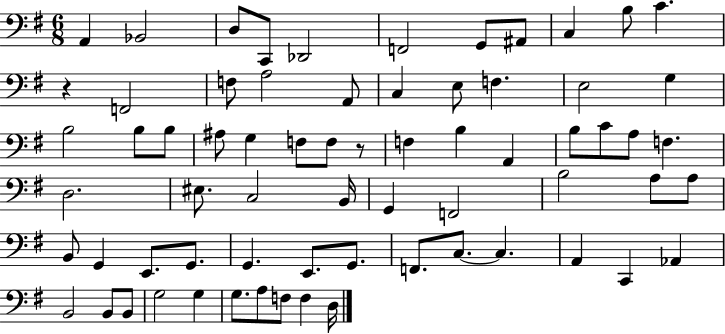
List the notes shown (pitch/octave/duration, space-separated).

A2/q Bb2/h D3/e C2/e Db2/h F2/h G2/e A#2/e C3/q B3/e C4/q. R/q F2/h F3/e A3/h A2/e C3/q E3/e F3/q. E3/h G3/q B3/h B3/e B3/e A#3/e G3/q F3/e F3/e R/e F3/q B3/q A2/q B3/e C4/e A3/e F3/q. D3/h. E#3/e. C3/h B2/s G2/q F2/h B3/h A3/e A3/e B2/e G2/q E2/e. G2/e. G2/q. E2/e. G2/e. F2/e. C3/e. C3/q. A2/q C2/q Ab2/q B2/h B2/e B2/e G3/h G3/q G3/e. A3/e F3/e F3/q D3/s